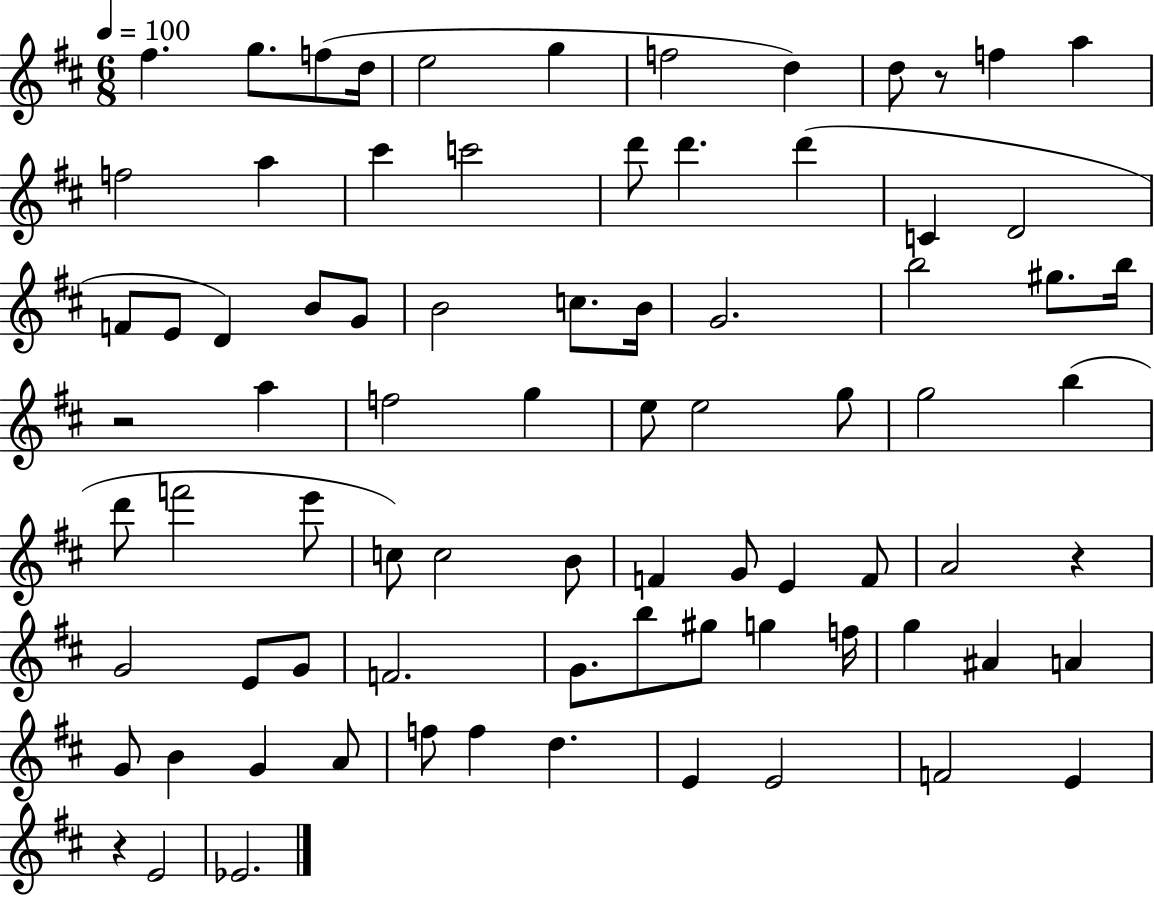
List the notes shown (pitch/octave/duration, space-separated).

F#5/q. G5/e. F5/e D5/s E5/h G5/q F5/h D5/q D5/e R/e F5/q A5/q F5/h A5/q C#6/q C6/h D6/e D6/q. D6/q C4/q D4/h F4/e E4/e D4/q B4/e G4/e B4/h C5/e. B4/s G4/h. B5/h G#5/e. B5/s R/h A5/q F5/h G5/q E5/e E5/h G5/e G5/h B5/q D6/e F6/h E6/e C5/e C5/h B4/e F4/q G4/e E4/q F4/e A4/h R/q G4/h E4/e G4/e F4/h. G4/e. B5/e G#5/e G5/q F5/s G5/q A#4/q A4/q G4/e B4/q G4/q A4/e F5/e F5/q D5/q. E4/q E4/h F4/h E4/q R/q E4/h Eb4/h.